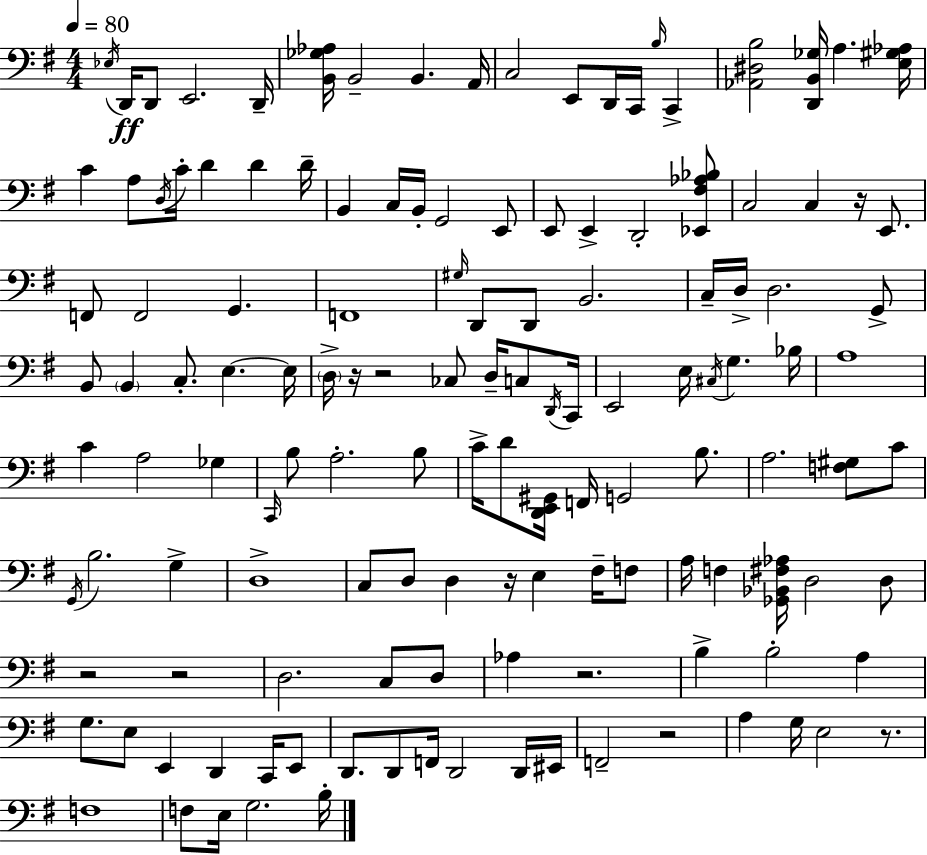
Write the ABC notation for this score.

X:1
T:
M:4/4
L:1/8
Q:1/4=80
K:G clef=bass
{/_E,/2} !ff!D,,/2 D,, =E,,6 !tenuto!D,,/2 | [B,,_G,_A,]/2 !tenuto!B,,4 B,,3 =A,,/2 | C,4 E,, D,,/2 C,,/2 {B,/2} !accent!C,,2 | [_A,,^D,B,]4 [=D,,B,,_G,]/2 =A,3 [E,^G,_A,]/2 |
C2 A, {/D,/2} .C/2 D2 D2 !tenuto!D/2 | B,,2 C,/2 .B,,/2 G,,4 E,, | E,, !accent!E,,2 .D,,4 [_E,,F,_A,_B,] | C,4 C,2 z/2 E,,3/2 |
=F,, =F,,4 G,,3 | =F,,8 | {^G,/2} D,, D,, B,,6 | !tenuto!C,/2 !accent!D,/2 D,6 !accent!G,, |
B,, B,,2 .C,3/2 E,3- E,/2 | !accent!D,/2 z/2 z4 _C, !tenuto!D,/2 =C, {/D,,/2} =C,,/2 | E,,4 E,/2 {/^C,/2} G,3 _B,/2 | A,8 |
C2 A,4 _G,2 | {C,,/2} B, .A,6 B, | !accent!C/2 D [D,,E,,^G,,]/2 =F,,/2 =G,,4 B,3/2 | A,6 [=F,^G,] C |
{/G,,/2} B,6 !accent!G,2 | !accent!D,8 | C, D, D,2 z/2 E,2 !tenuto!F,/2 =F, | A,/2 =F,2 [_G,,_B,,^F,_A,]/2 D,4 D, |
z4 z4 | D,6 C, D, | _A,2 z6 | !accent!B,2 .B,4 A,2 |
G,3/2 E, E,,2 D,,2 C,,/2 E,, | D,,3/2 D,, =F,,/2 D,,4 D,,/2 ^E,,/2 | !tenuto!=F,,4 z4 | A,2 G,/2 E,4 z3/2 |
=F,8 | =F, E,/2 G,6 .B,/2 |]